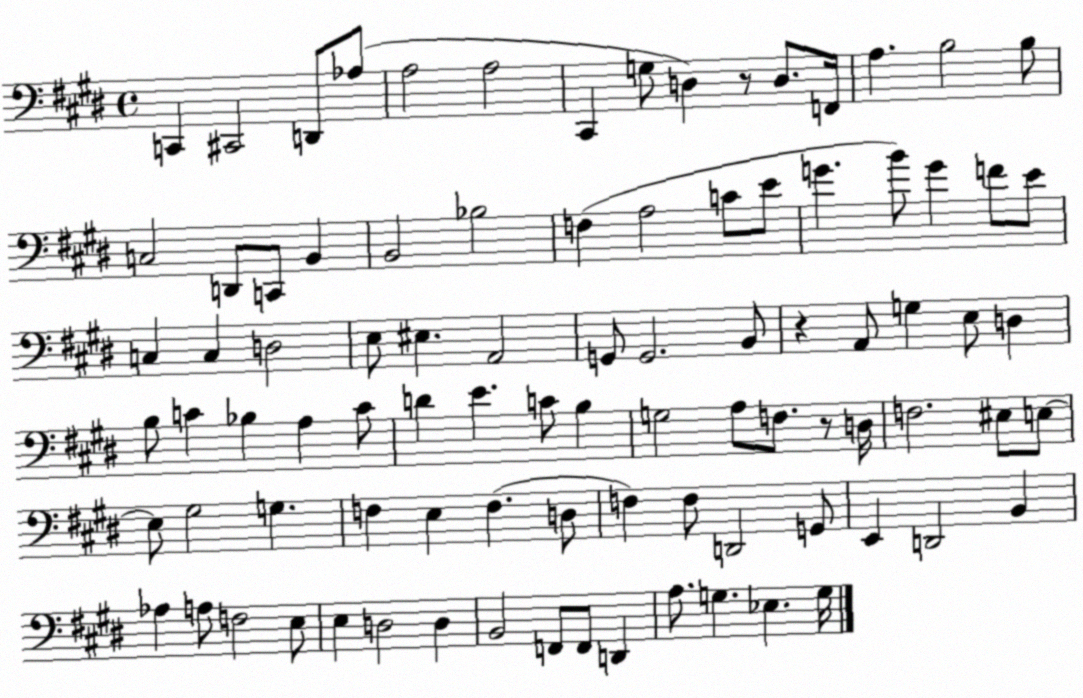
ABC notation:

X:1
T:
M:C
L:1/8
K:E clef=bass
=C,,2 ^C,,4 =D,, (_A, | A,4 A,4 | C,,2 =G, =D,2) z =D,3/2 =F,,/2 | A,3 B,4 B, |
=C,4 =D,, =C,, B,,2 | B,,4 _B,4 | (=F,2 A,4 =C E | =G3 B) =G2 =F E |
=C,2 =C,2 =D,4 | E, ^E,3 A,,4 | =G,, =G,,6 B,, | z2 A,, =G,2 E, =D,2 |
B, =C2 _B,2 A,2 =C | =D2 E3 =C B,2 | =G,4 A, =F,3/2 z =D,/2 | =F,6 ^E, =E,- |
E, G,4 =G,3 | =F,2 E,2 (=F,3 =D, | =F,2) =F, =D,,4 =G,, | E,,2 =D,,4 B,,2 |
_A,2 =A, =F,4 E, | E,2 =D,4 =D,2 | B,,4 =F,, =F,, =D,,2 | A,3/2 =G,3 _E,3 =G,/2 |]